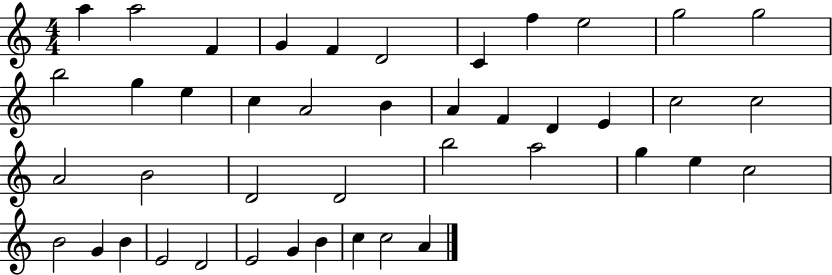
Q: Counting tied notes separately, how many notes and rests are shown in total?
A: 43